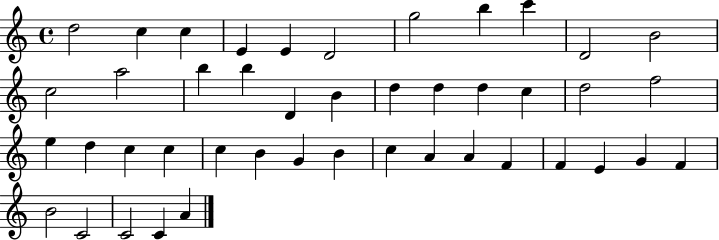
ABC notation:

X:1
T:
M:C
L:1/8
K:C
d4 c2 c2 | E2 E2 D4 | g4 b2 c'2 | D4 B4 |
c4 a4 | b2 b2 D2 B2 | d2 d2 d2 c2 | d4 f4 |
e2 d2 c2 c2 | c2 B2 G2 B2 | c2 A2 A2 F2 | F2 E2 G2 F2 |
B4 C4 | C4 C2 A2 |]